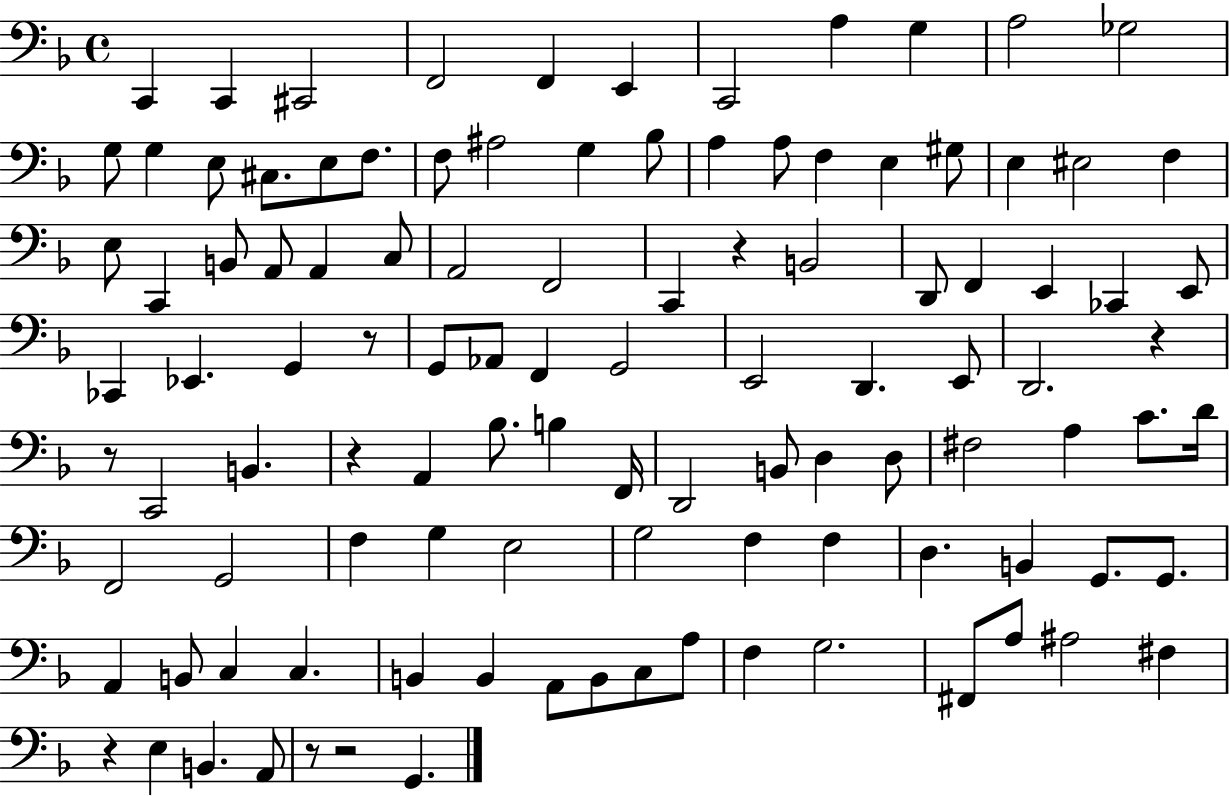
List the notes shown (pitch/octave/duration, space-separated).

C2/q C2/q C#2/h F2/h F2/q E2/q C2/h A3/q G3/q A3/h Gb3/h G3/e G3/q E3/e C#3/e. E3/e F3/e. F3/e A#3/h G3/q Bb3/e A3/q A3/e F3/q E3/q G#3/e E3/q E#3/h F3/q E3/e C2/q B2/e A2/e A2/q C3/e A2/h F2/h C2/q R/q B2/h D2/e F2/q E2/q Cb2/q E2/e Cb2/q Eb2/q. G2/q R/e G2/e Ab2/e F2/q G2/h E2/h D2/q. E2/e D2/h. R/q R/e C2/h B2/q. R/q A2/q Bb3/e. B3/q F2/s D2/h B2/e D3/q D3/e F#3/h A3/q C4/e. D4/s F2/h G2/h F3/q G3/q E3/h G3/h F3/q F3/q D3/q. B2/q G2/e. G2/e. A2/q B2/e C3/q C3/q. B2/q B2/q A2/e B2/e C3/e A3/e F3/q G3/h. F#2/e A3/e A#3/h F#3/q R/q E3/q B2/q. A2/e R/e R/h G2/q.